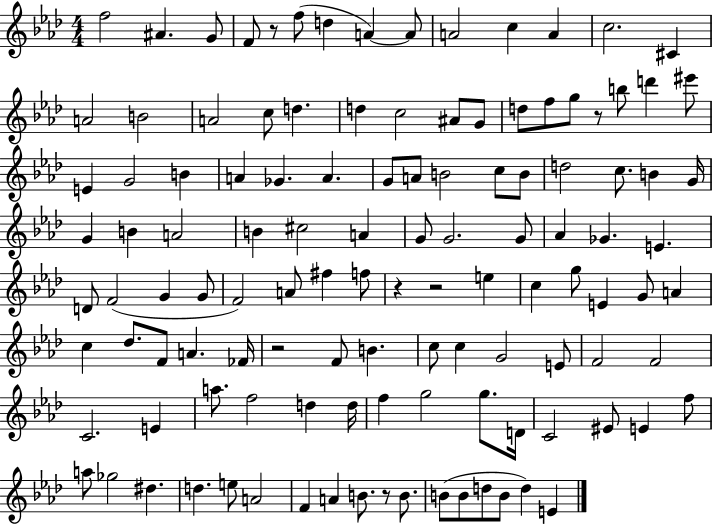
F5/h A#4/q. G4/e F4/e R/e F5/e D5/q A4/q A4/e A4/h C5/q A4/q C5/h. C#4/q A4/h B4/h A4/h C5/e D5/q. D5/q C5/h A#4/e G4/e D5/e F5/e G5/e R/e B5/e D6/q E#6/e E4/q G4/h B4/q A4/q Gb4/q. A4/q. G4/e A4/e B4/h C5/e B4/e D5/h C5/e. B4/q G4/s G4/q B4/q A4/h B4/q C#5/h A4/q G4/e G4/h. G4/e Ab4/q Gb4/q. E4/q. D4/e F4/h G4/q G4/e F4/h A4/e F#5/q F5/e R/q R/h E5/q C5/q G5/e E4/q G4/e A4/q C5/q Db5/e. F4/e A4/q. Fb4/s R/h F4/e B4/q. C5/e C5/q G4/h E4/e F4/h F4/h C4/h. E4/q A5/e. F5/h D5/q D5/s F5/q G5/h G5/e. D4/s C4/h E#4/e E4/q F5/e A5/e Gb5/h D#5/q. D5/q. E5/e A4/h F4/q A4/q B4/e. R/e B4/e. B4/e B4/e D5/e B4/e D5/q E4/q